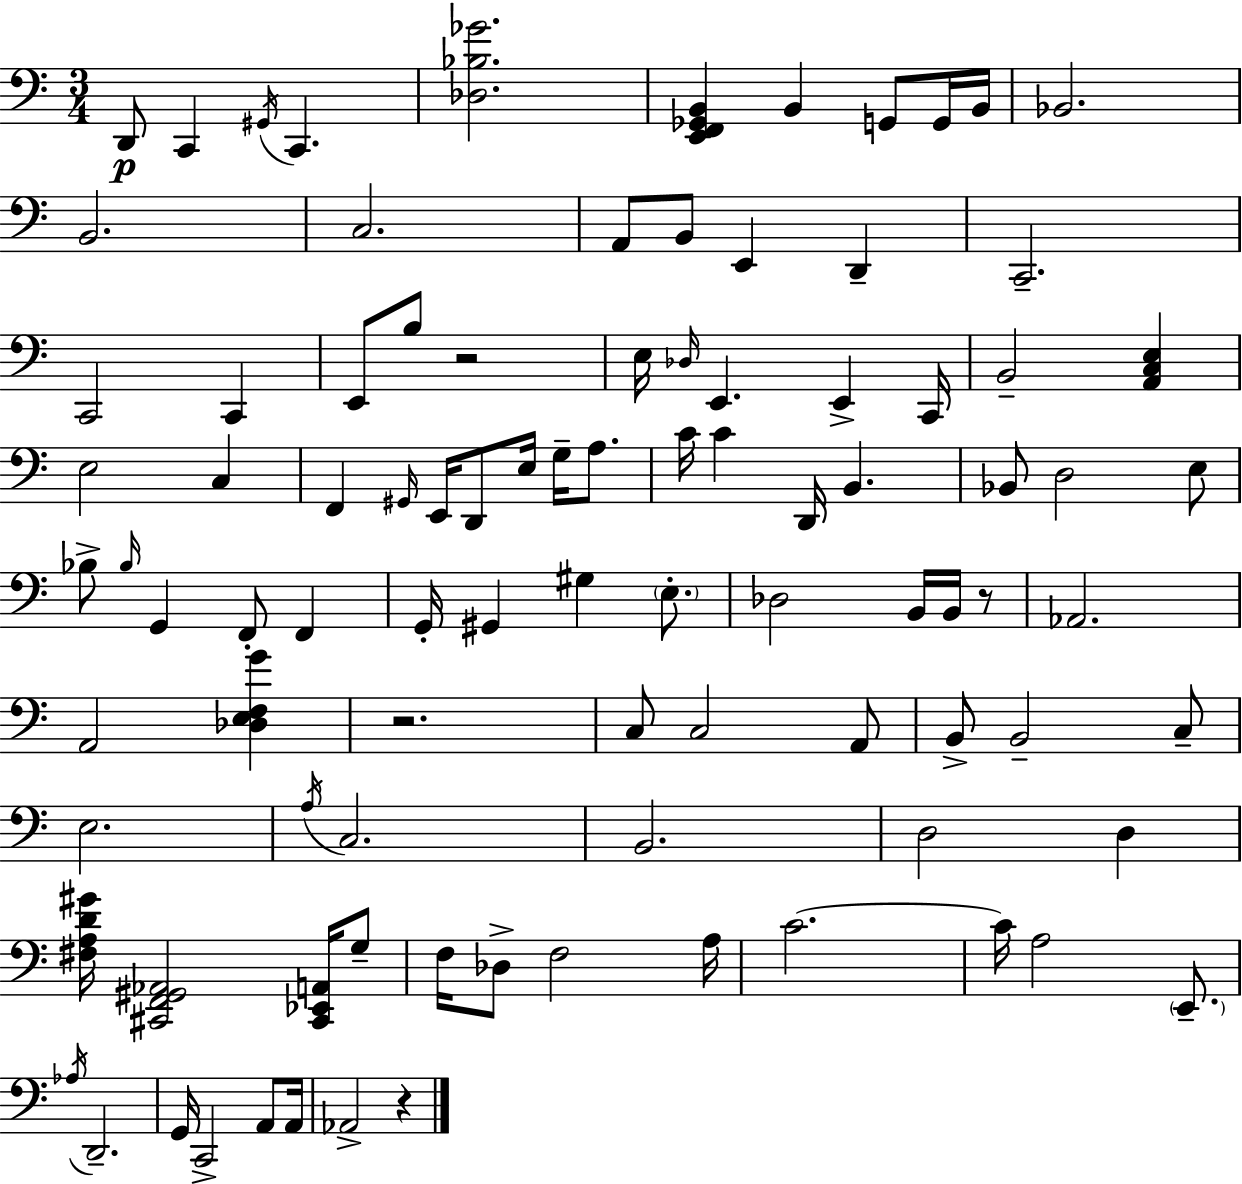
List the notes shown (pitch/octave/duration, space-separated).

D2/e C2/q {G#2/s} C2/q. [Db3,Bb3,Gb4]/h. [E2,F2,Gb2,B2]/q B2/q G2/e G2/s B2/s Bb2/h. B2/h. C3/h. A2/e B2/e E2/q D2/q C2/h. C2/h C2/q E2/e B3/e R/h E3/s {Db3/s} E2/q. E2/q C2/s B2/h [A2,C3,E3]/q E3/h C3/q F2/q {G#2/s} E2/s D2/e E3/s G3/s A3/e. C4/s C4/q D2/s B2/q. Bb2/e D3/h E3/e Bb3/e {Bb3/s} G2/q F2/e F2/q G2/s G#2/q G#3/q E3/e. Db3/h B2/s B2/s R/e Ab2/h. A2/h [Db3,E3,F3,G4]/q R/h. C3/e C3/h A2/e B2/e B2/h C3/e E3/h. {A3/s} C3/h. B2/h. D3/h D3/q [F#3,A3,D4,G#4]/s [C#2,F2,G#2,Ab2]/h [C#2,Eb2,A2]/s G3/e F3/s Db3/e F3/h A3/s C4/h. C4/s A3/h E2/e. {Ab3/s} D2/h. G2/s C2/h A2/e A2/s Ab2/h R/q